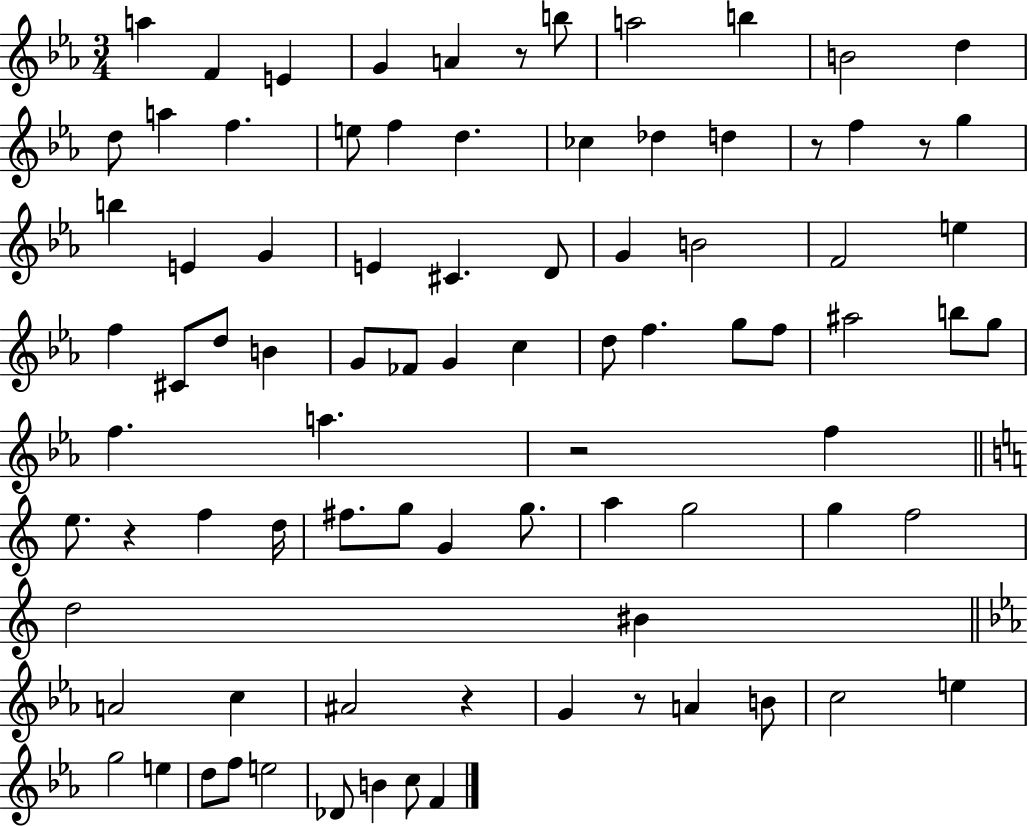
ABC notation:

X:1
T:
M:3/4
L:1/8
K:Eb
=a2 F2 =E2 | G2 =A2 z =b | =a4 =b2 | =B4 d2 |
d =a2 f3 | =e f2 d3 | _c2 _d2 =d2 | z f2 z g2 |
=b2 =E2 G2 | =E2 ^C3 D | G2 =B4 | F4 =e2 |
f2 ^C d =B2 | G _F G2 c2 | d f3 g f | ^a4 =b g |
f3 =a3 | z4 f2 ||
K:C
e3/2 z2 f2 d/2 | ^f3/2 g G2 g3/2 | a2 g4 | g2 f4 |
d4 ^B2 ||
K:Cm
=A4 c2 | ^A4 z2 | G2 z =A2 =B | c4 =e2 |
g4 =e2 | d f =e4 | _D =B2 c F2 |]